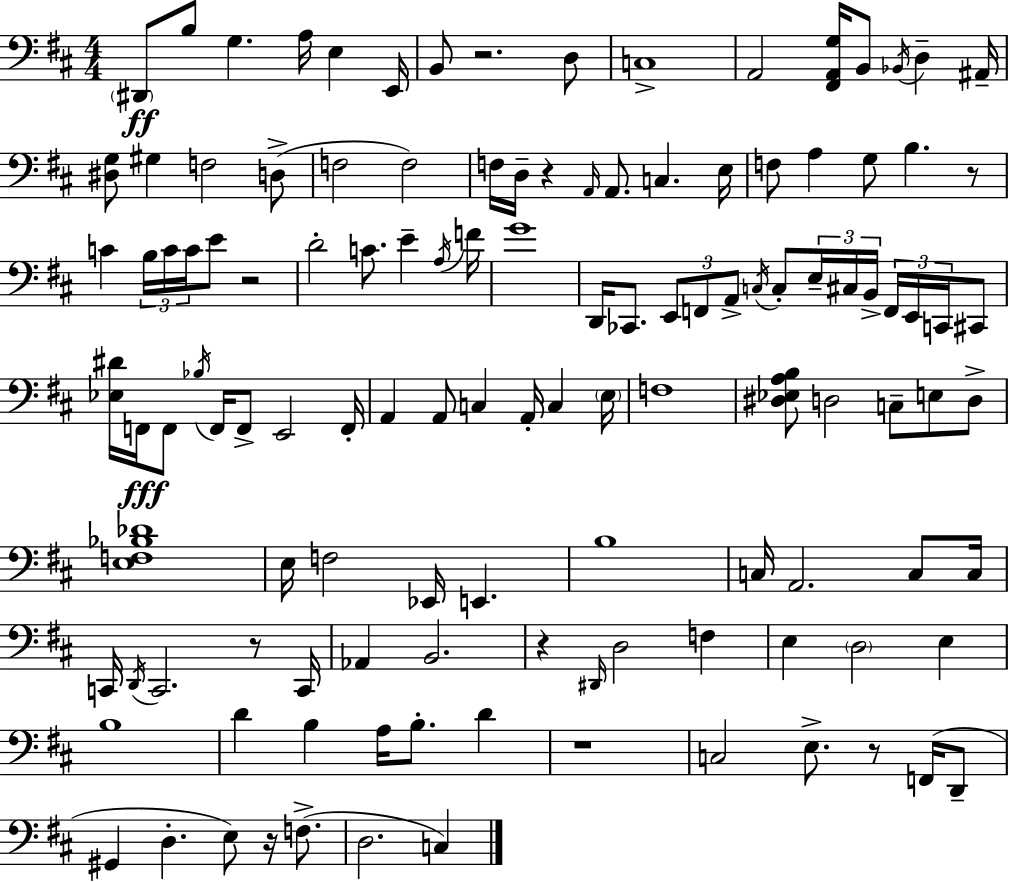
X:1
T:
M:4/4
L:1/8
K:D clef=bass
!ff!^D,, B, G,3 A,/2 E,2 E,,/2 | B,, z6 D, | !accent!=C,8 | A,,4 [F,,A,,G,]/2 B,, {/_B,,/2} !tenuto!D,2 !tenuto!^A,,/2 |
[^D,G,] ^G,2 =F,4 (!accent!=D, | =F,4 =F,4) | =F,/2 !tenuto!D,/2 z2 {A,,/2} A,,3/2 =C,3 E,/2 | =F, A,2 G, B,3 z |
=C2 (3B,/2 =C/2 =C/2 E z4 | .D4 =C3/2 !tenuto!E2 {/A,/2} =F/2 | G8 | D,,/2 _C,,3/2 (3E,, =F,, !accent!A,, {/=C,/2} .=C, (3!tenuto!E,/2 ^C,/2 !accent!B,,/2 (3=F,,/2 E,,/2 =C,,/2 ^C,, |
[_E,^D]/2 !fff!=F,,/2 =F,, {/_B,/2} =F,,/2 !accent!=F,, =E,,4 .=F,,/2 | A,,2 A,, =C,2 .A,,/2 =C,2 E,/2 | =F,8 | [^D,_E,A,B,] =D,4 !tenuto!=C, =E, !accent!=D, |
[E,=F,_B,_D]8 | E,/2 =F,4 _E,,/2 =E,,3 | B,8 | =C,/2 A,,6 =C, =C,/2 |
=C,,/2 {/D,,/2} =C,,6 z =C,,/2 | _A,,2 B,,6 | z2 {^D,,/2} =D,4 =F,2 | E,2 D,4 E,2 |
B,8 | D2 B,2 A,/2 .B,3/2 D2 | z8 | =C,4 !accent!E,3/2 z (=F,,/2 !tenuto!D,, |
^G,,2 .D,3 E,) z/2 (!accent!=F,3/2 | D,6 =C,2) |]